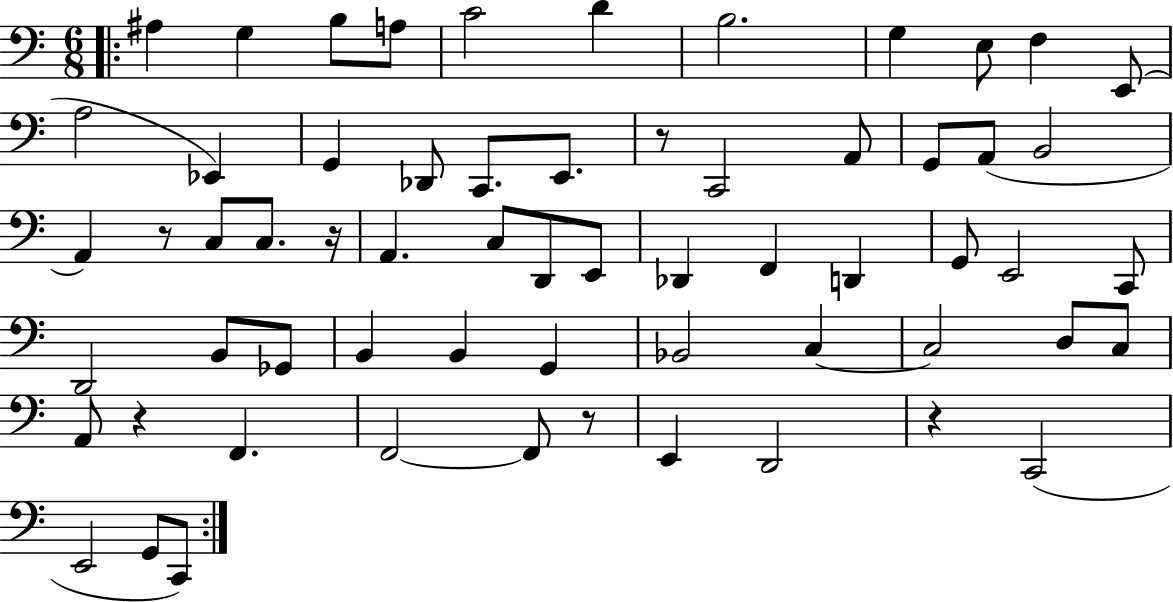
A#3/q G3/q B3/e A3/e C4/h D4/q B3/h. G3/q E3/e F3/q E2/e A3/h Eb2/q G2/q Db2/e C2/e. E2/e. R/e C2/h A2/e G2/e A2/e B2/h A2/q R/e C3/e C3/e. R/s A2/q. C3/e D2/e E2/e Db2/q F2/q D2/q G2/e E2/h C2/e D2/h B2/e Gb2/e B2/q B2/q G2/q Bb2/h C3/q C3/h D3/e C3/e A2/e R/q F2/q. F2/h F2/e R/e E2/q D2/h R/q C2/h E2/h G2/e C2/e